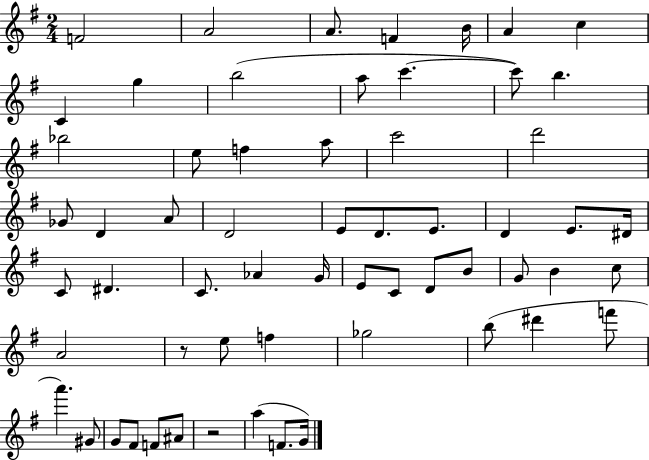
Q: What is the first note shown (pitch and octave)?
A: F4